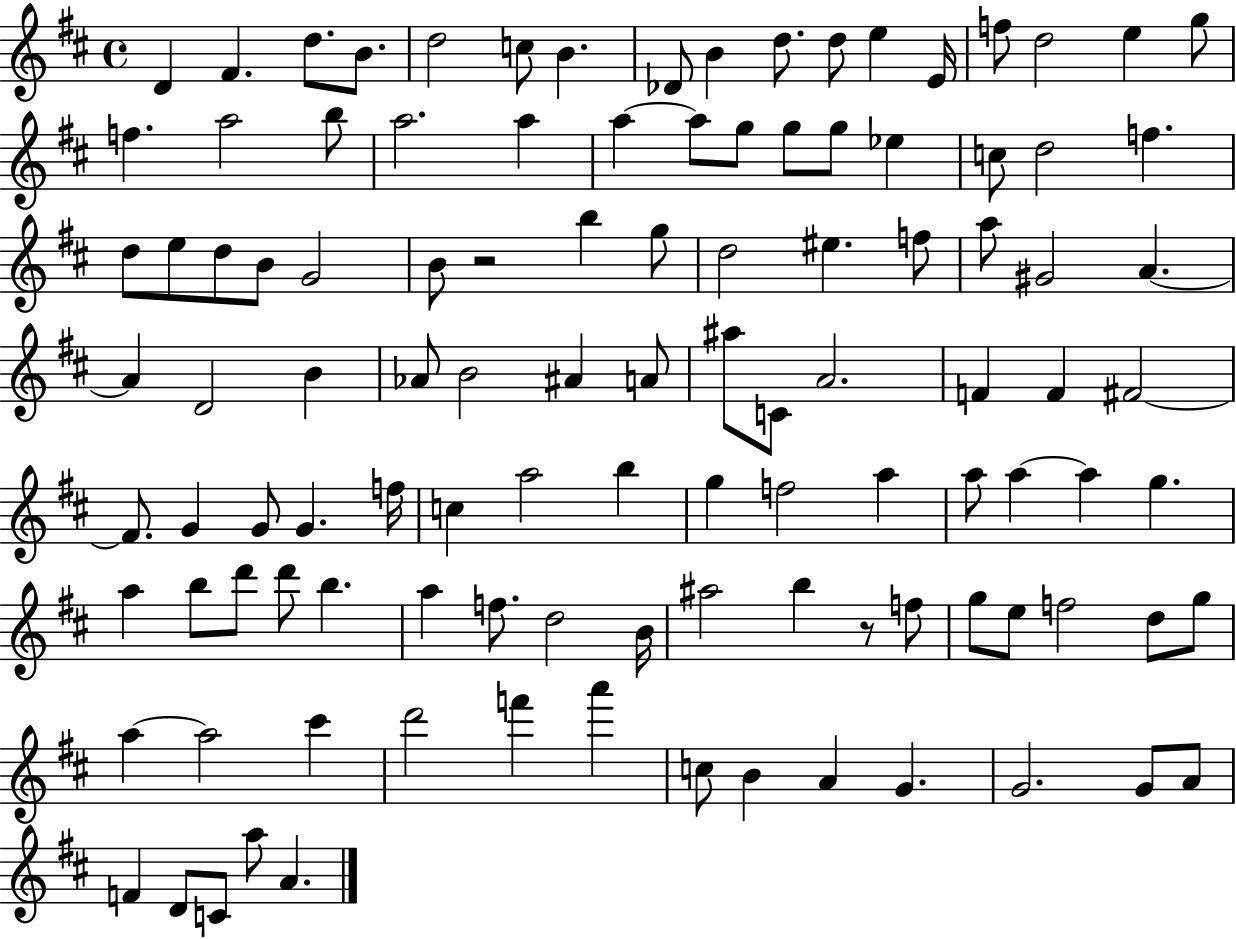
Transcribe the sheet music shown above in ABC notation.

X:1
T:
M:C
L:1/8
K:D
D2 F3 d3/2 B3/2 | d4 =c B3 | _D B2 =d3/2 =d e2 E/2 | =f d4 e2 g |
=f3 a4 b | a6 a2 | a2- a g g g _e2 | =c d4 =f3 |
d e d B G4 | B z4 b2 g | d4 ^e3 =f | a ^G4 A3- |
A2 D4 B2 | _A B4 ^A2 =A | ^a =C =A6 | =F2 =F2 ^F4- |
F3/2 G2 G G3 =f/2 | =c2 a4 b2 | g2 =f4 a2 | a a2- a2 g3 |
a2 b d' d' b3 | a2 =f3/2 d4 B/2 | ^a4 b2 z =f | g e =f4 d g |
a2- a4 c'2 | d'4 =f'2 a'2 | =c B2 A2 G3 | G6 G A |
=F2 D =C a A3 |]